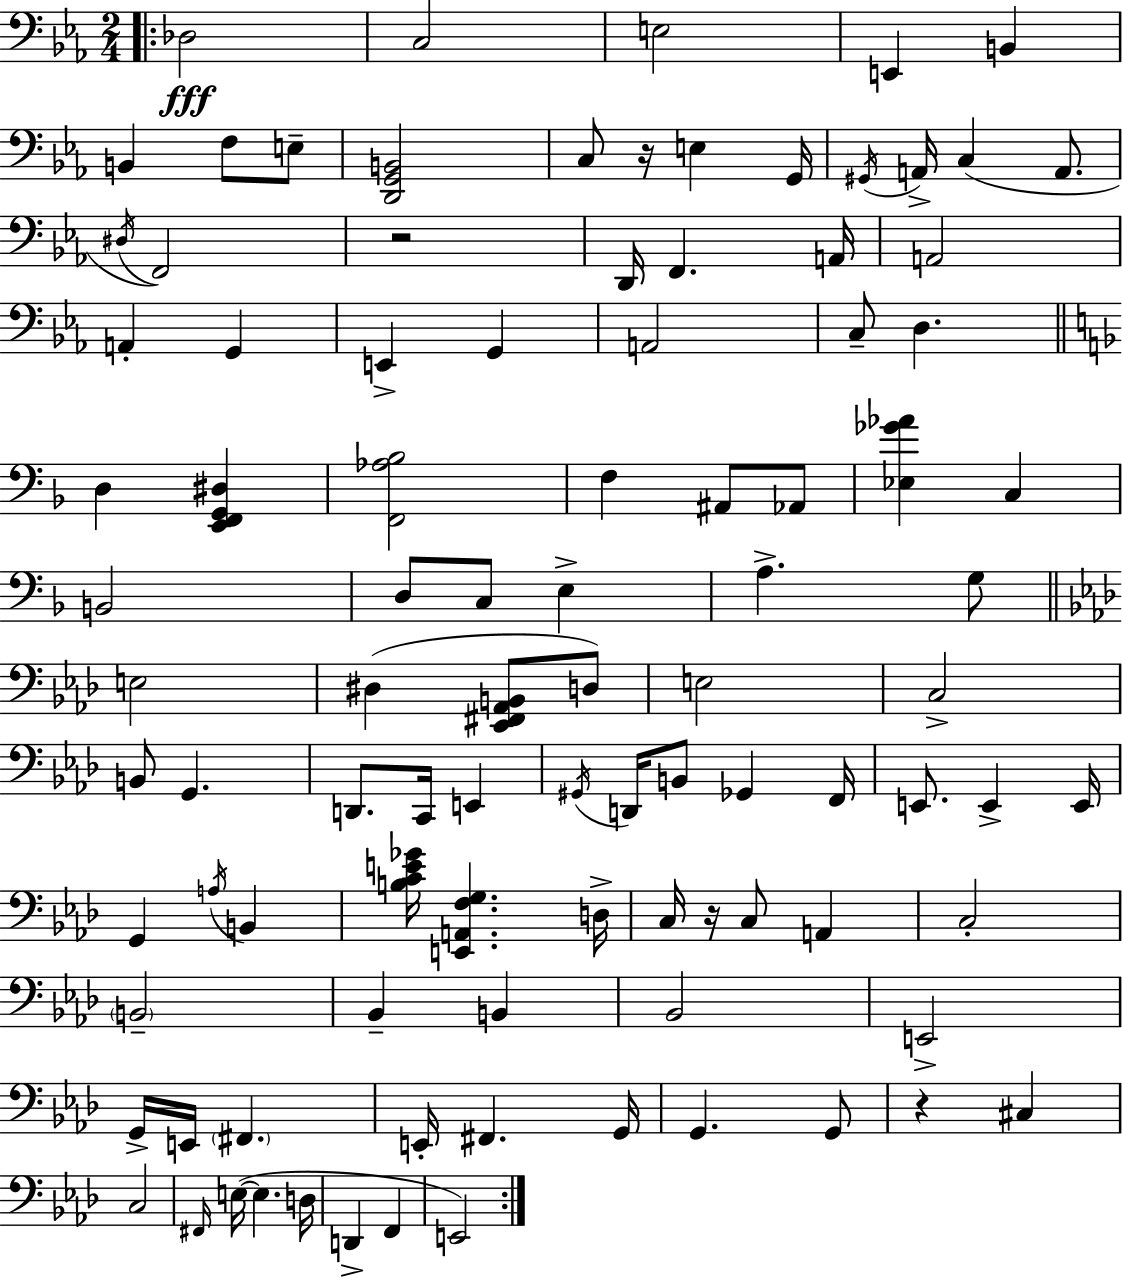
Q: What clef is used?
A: bass